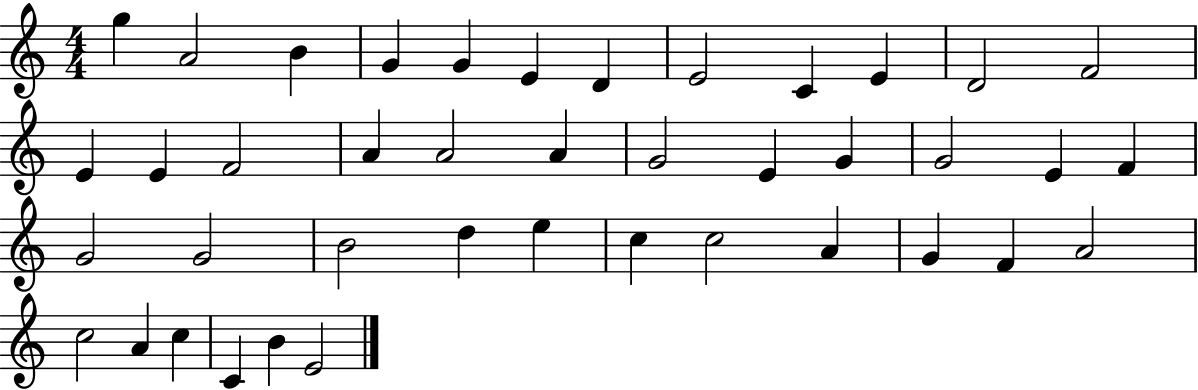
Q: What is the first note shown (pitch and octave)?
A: G5